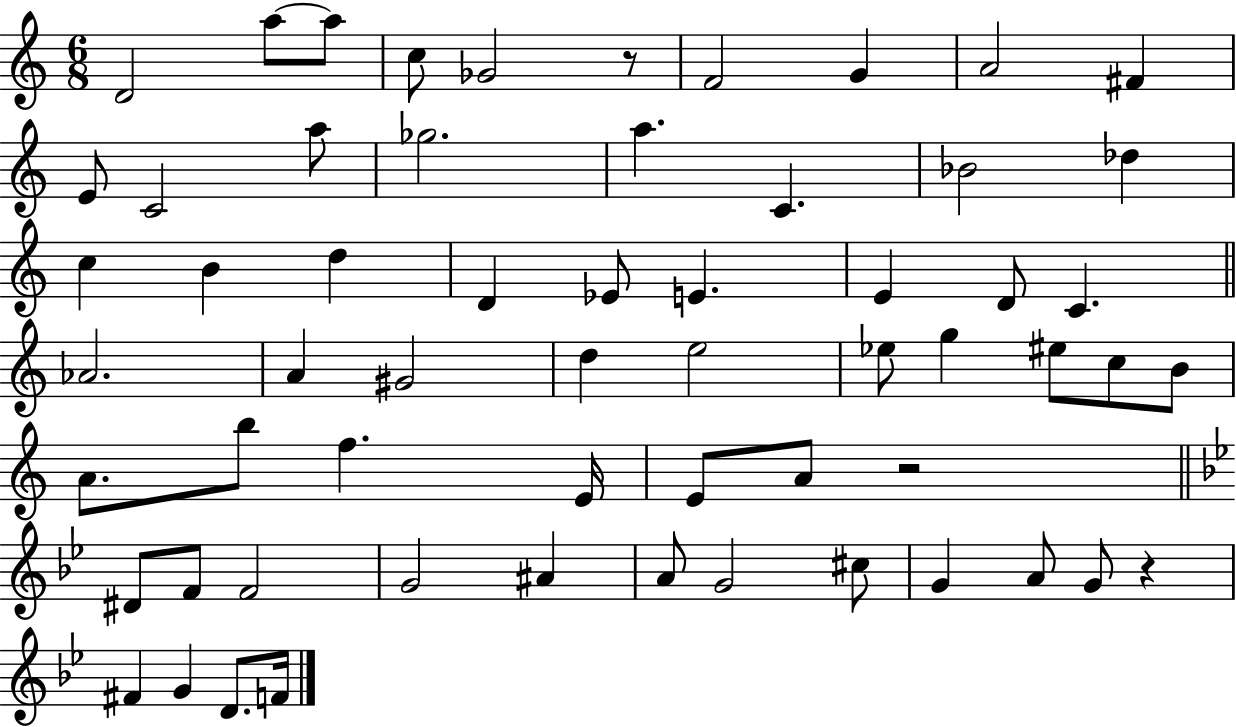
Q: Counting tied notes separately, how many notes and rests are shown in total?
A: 60